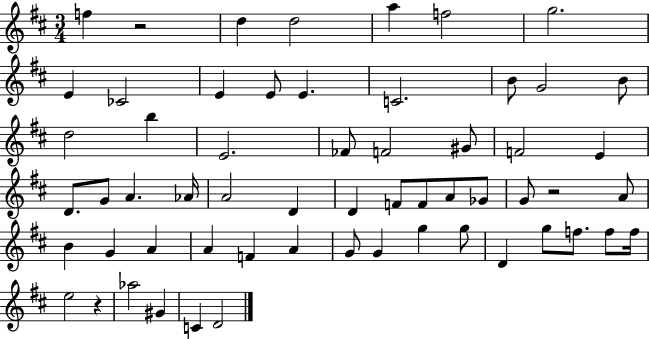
{
  \clef treble
  \numericTimeSignature
  \time 3/4
  \key d \major
  f''4 r2 | d''4 d''2 | a''4 f''2 | g''2. | \break e'4 ces'2 | e'4 e'8 e'4. | c'2. | b'8 g'2 b'8 | \break d''2 b''4 | e'2. | fes'8 f'2 gis'8 | f'2 e'4 | \break d'8. g'8 a'4. aes'16 | a'2 d'4 | d'4 f'8 f'8 a'8 ges'8 | g'8 r2 a'8 | \break b'4 g'4 a'4 | a'4 f'4 a'4 | g'8 g'4 g''4 g''8 | d'4 g''8 f''8. f''8 f''16 | \break e''2 r4 | aes''2 gis'4 | c'4 d'2 | \bar "|."
}